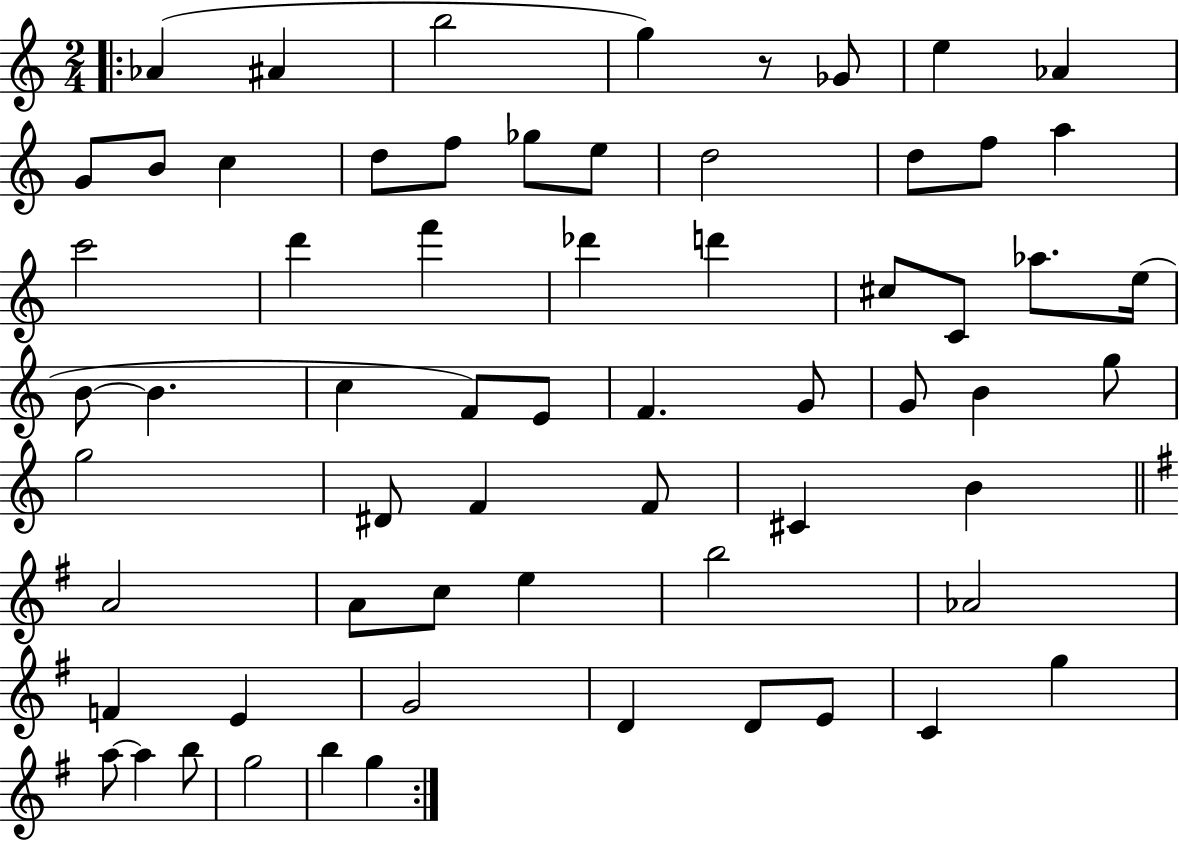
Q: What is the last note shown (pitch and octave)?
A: G5